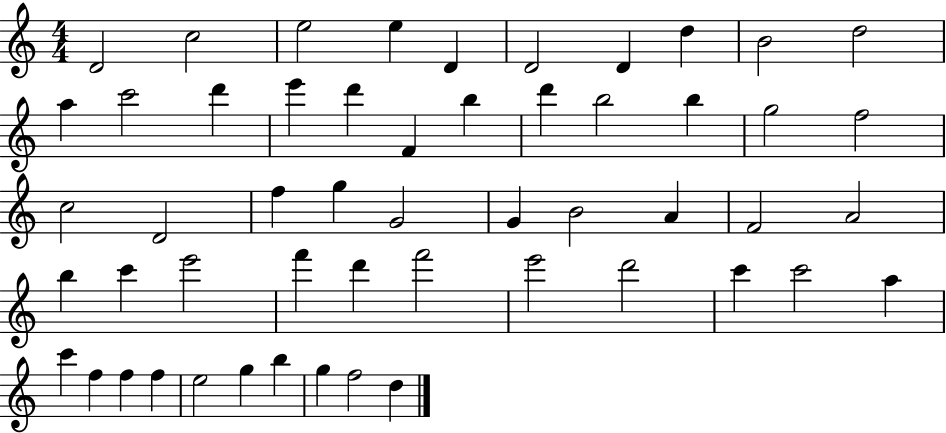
X:1
T:
M:4/4
L:1/8
K:C
D4 c4 | e4 e2 D2 | D4 D2 d2 | B4 d4 |
a2 c'4 d'2 | e'2 d'2 F2 b2 | d'2 b4 b2 | g4 f4 |
c4 D4 | f2 g2 G4 | G2 B4 A2 | F4 A4 |
b2 c'2 e'4 | f'2 d'2 f'4 | e'4 d'4 | c'2 c'4 a2 |
c'2 f2 f2 f2 | e4 g2 b2 | g2 f4 d2 |]